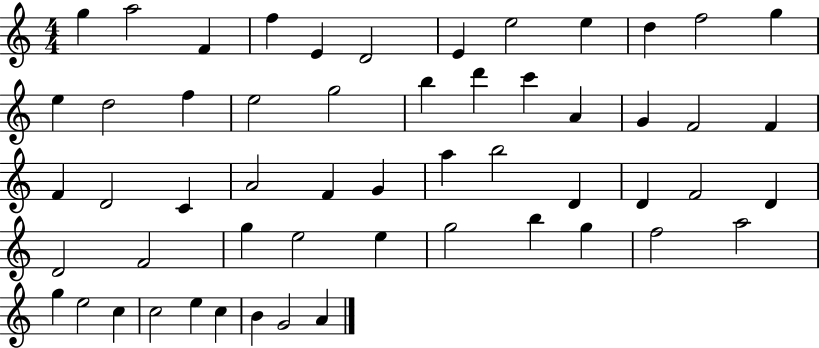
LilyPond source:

{
  \clef treble
  \numericTimeSignature
  \time 4/4
  \key c \major
  g''4 a''2 f'4 | f''4 e'4 d'2 | e'4 e''2 e''4 | d''4 f''2 g''4 | \break e''4 d''2 f''4 | e''2 g''2 | b''4 d'''4 c'''4 a'4 | g'4 f'2 f'4 | \break f'4 d'2 c'4 | a'2 f'4 g'4 | a''4 b''2 d'4 | d'4 f'2 d'4 | \break d'2 f'2 | g''4 e''2 e''4 | g''2 b''4 g''4 | f''2 a''2 | \break g''4 e''2 c''4 | c''2 e''4 c''4 | b'4 g'2 a'4 | \bar "|."
}